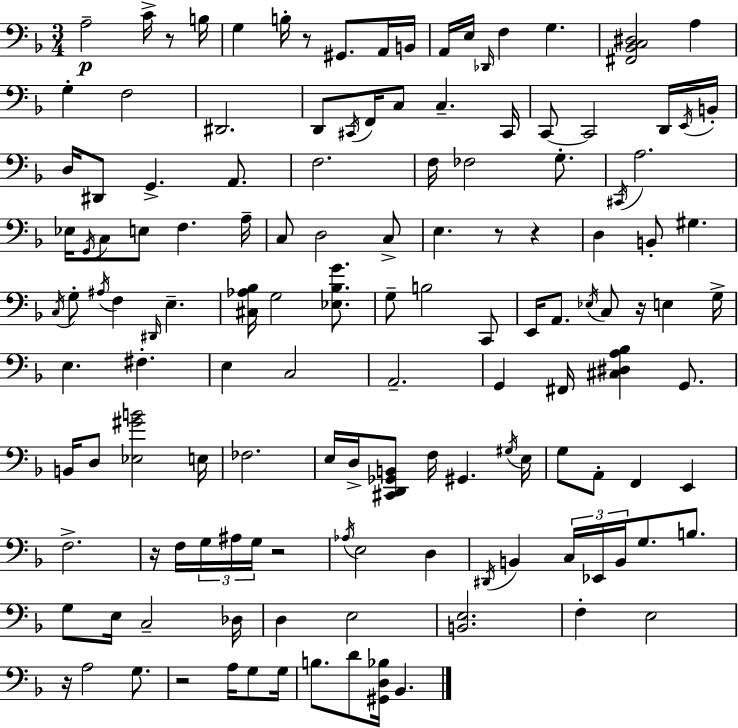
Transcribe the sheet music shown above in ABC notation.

X:1
T:
M:3/4
L:1/8
K:F clef=bass
!p!!tenuto!A,4 !accent!C/2 z =B,/2 | G,2 .=B,/2 z ^G,,3/2 A,,/2 =B,,/2 | A,,/2 E,/2 {_D,,/2} F,2 G,3 | [^F,,B,,C,^D,]4 A,2 |
.G,2 F,4 | ^D,,6 | D,, {/^C,,/2} F,,/2 =C, !tenuto!=C,3 ^C,,/2 | C,,- C,,4 D,,/2 {/E,,/2} .=B,,/2 |
D,/2 ^D,, !accent!G,,3 A,,3/2 | F,6 | F,/2 _F,4 .G,3/2 | {/^C,,/2} A,6 |
_E,/2 {/G,,/2} C, =E, F,3 !tenuto!A,/2 | C, D,4 !accent!C, | E,3 z z2 | D,2 .=B,, ^G,3 |
{/C,/2} .G, {/^A,/2} F,2 {^D,,/2} !tenuto!E,3 | [^C,_A,B,]/2 G,4 [_E,B,G]3/2 | !tenuto!G, =B,4 C,, | E,,/2 A,,3/2 {/_E,/2} C, z/2 =E,2 !accent!G,/2 |
E,3 .^F,3 | E,2 C,4 | !tenuto!A,,6 | G,,2 ^F,,/2 [^C,^D,A,B,]2 G,,3/2 |
=B,,/2 D, [_E,^G=B]4 =E,/2 | _F,6 | E,/2 !accent!D,/2 [^C,,D,,_G,,=B,,] F,/2 ^G,,3 {/^G,/2} E,/2 | G, .A,, F,,2 E,,2 |
!accent!F,6 | z/2 F,/2 (3G,/2 ^A,/2 G,/2 z4 | {/_A,/2} E,4 D,2 | {/^D,,/2} =B,,2 (3C,/2 _E,,/2 =B,,/2 G,3/2 =B,3/2 |
G, E,/2 !tenuto!C,4 _D,/2 | D,2 E,4 | [=B,,E,]6 | .F,2 E,4 |
z/2 A,4 G,3/2 | z4 A,/2 G, G,/2 | =B,3/2 D [^G,,D,_B,]/2 _B,,3 |]